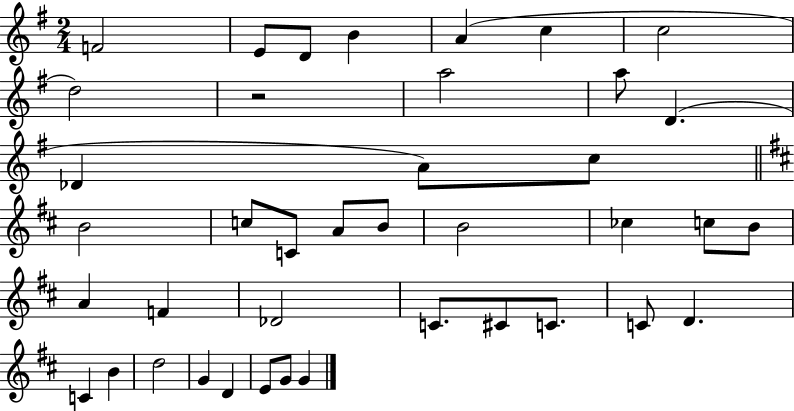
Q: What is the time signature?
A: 2/4